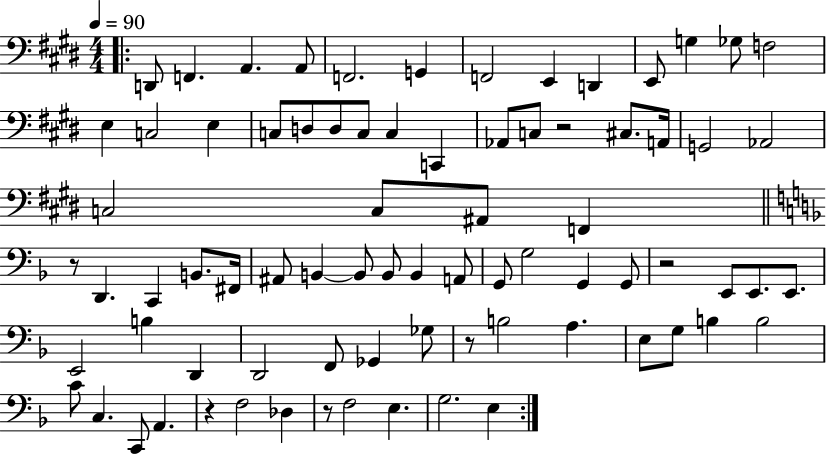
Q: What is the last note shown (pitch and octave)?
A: E3